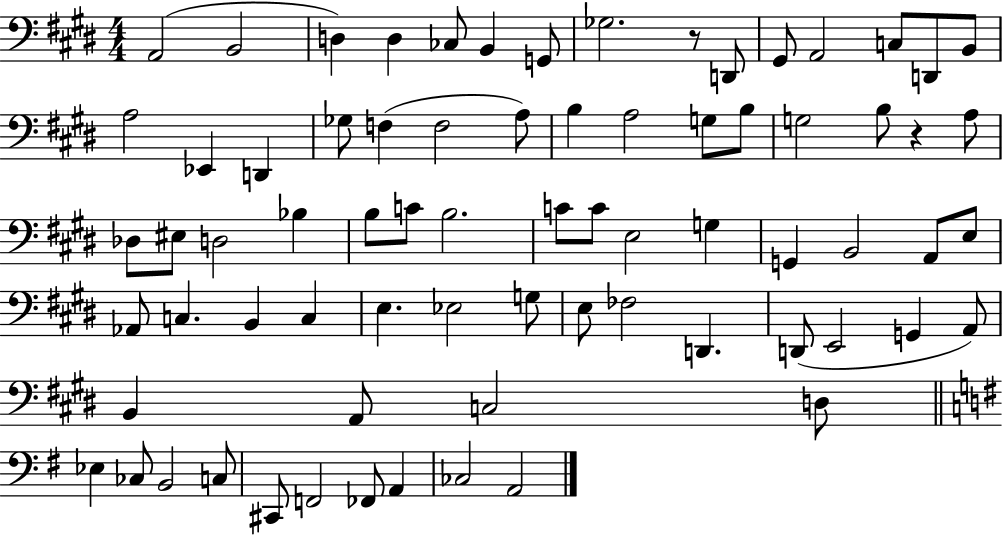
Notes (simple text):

A2/h B2/h D3/q D3/q Cb3/e B2/q G2/e Gb3/h. R/e D2/e G#2/e A2/h C3/e D2/e B2/e A3/h Eb2/q D2/q Gb3/e F3/q F3/h A3/e B3/q A3/h G3/e B3/e G3/h B3/e R/q A3/e Db3/e E#3/e D3/h Bb3/q B3/e C4/e B3/h. C4/e C4/e E3/h G3/q G2/q B2/h A2/e E3/e Ab2/e C3/q. B2/q C3/q E3/q. Eb3/h G3/e E3/e Fb3/h D2/q. D2/e E2/h G2/q A2/e B2/q A2/e C3/h D3/e Eb3/q Cb3/e B2/h C3/e C#2/e F2/h Fb2/e A2/q Cb3/h A2/h